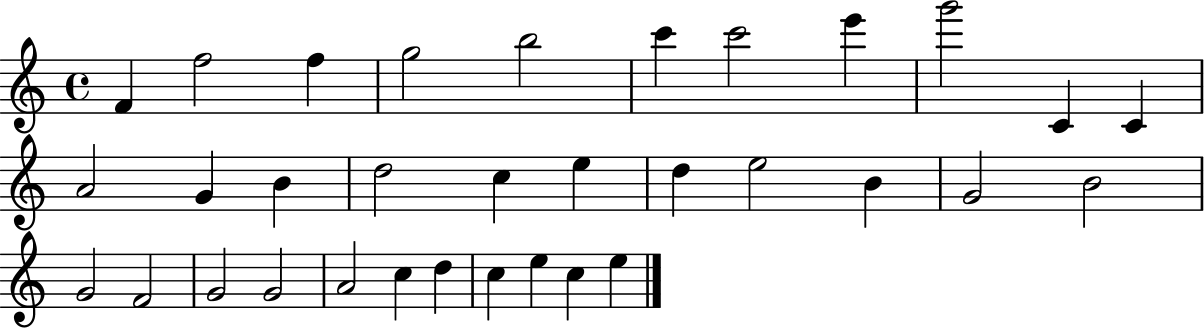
X:1
T:
M:C
L:1/8
K:C
F2 f4 f2 | g4 b4 | c'2 c'4 e'2 | g'4 C2 C2 |
A4 G2 B2 | d4 c2 e2 | d2 e4 B2 | G4 B4 |
G4 F4 | G4 G4 | A4 c2 d2 | c2 e2 c2 e2 |]